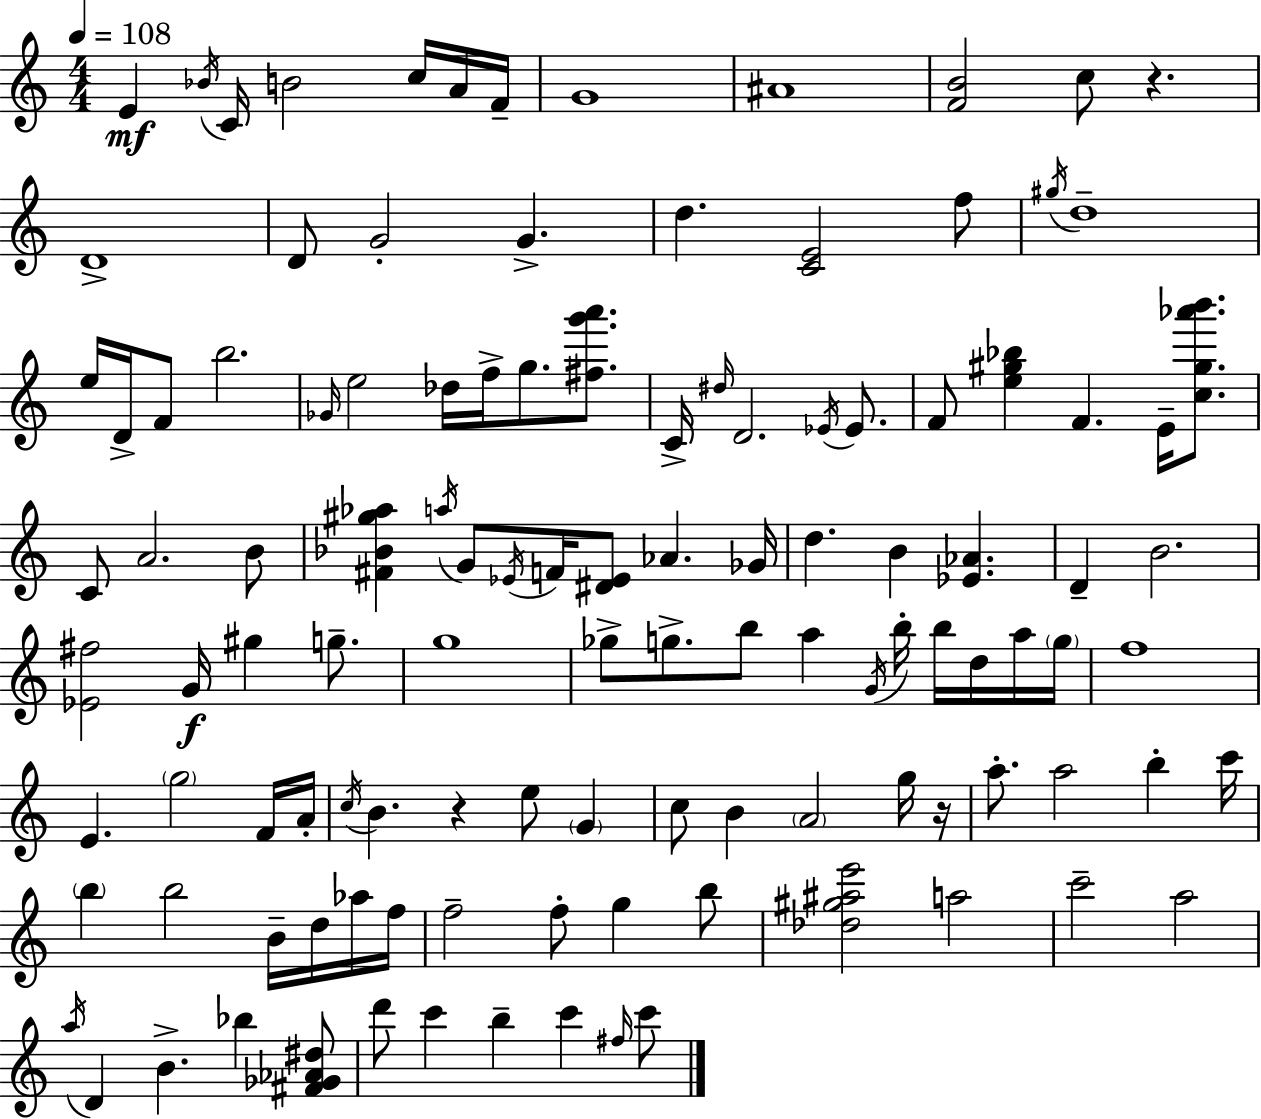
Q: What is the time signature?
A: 4/4